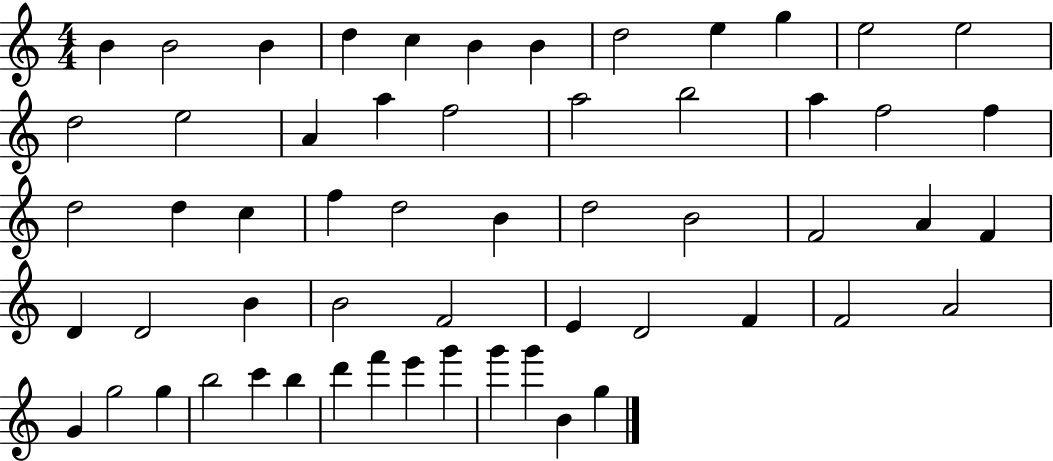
X:1
T:
M:4/4
L:1/8
K:C
B2 B4 B2 | d2 c2 B2 B2 | d4 e2 g2 | e4 e4 |
d4 e4 | A2 a2 f4 | a4 b4 | a2 f4 f2 |
d4 d2 c2 | f2 d4 B2 | d4 B4 | F4 A2 F2 |
D2 D4 B2 | B4 F4 | E2 D4 F2 | F4 A4 |
G2 g4 g2 | b4 c'2 b2 | d'2 f'2 e'2 g'2 | g'2 g'2 B2 g2 |]